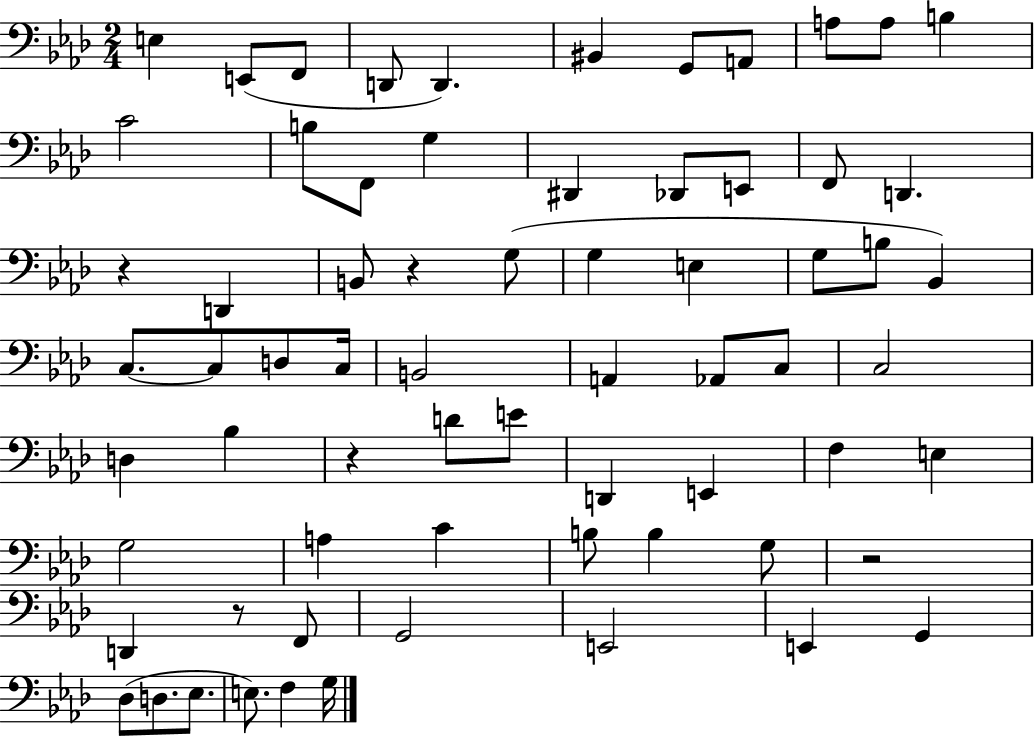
X:1
T:
M:2/4
L:1/8
K:Ab clef=bass
=E,2 (=E,, F,, | =D,, =D,,3) | ^B,,2 G,, =A,, | =A, =A, =B,2 |
C4 | =B, F,, G,2 | ^D,,2 _D,, =E,, | F,, =D,,3 |
z2 =D,,2 | =B,, z2 (G, | G,2 =E,2 | G, =B, _B,,2) |
C,3/2- C, =D, C,/2 | =B,,4 | =A,,2 _A,, C, | C,4 |
=D,2 B,2 | z2 =D =E | =D,,2 =E,,2 | F,2 =E,2 |
G,4 | =A,2 C2 | =B, =B,2 G, | z4 |
=D,,2 z F,, | G,,4 | =E,,4 | =E,,2 G,,2 |
(D, =D,3/2 E,3/2 | =E,3/2) F,2 G,/2 |]